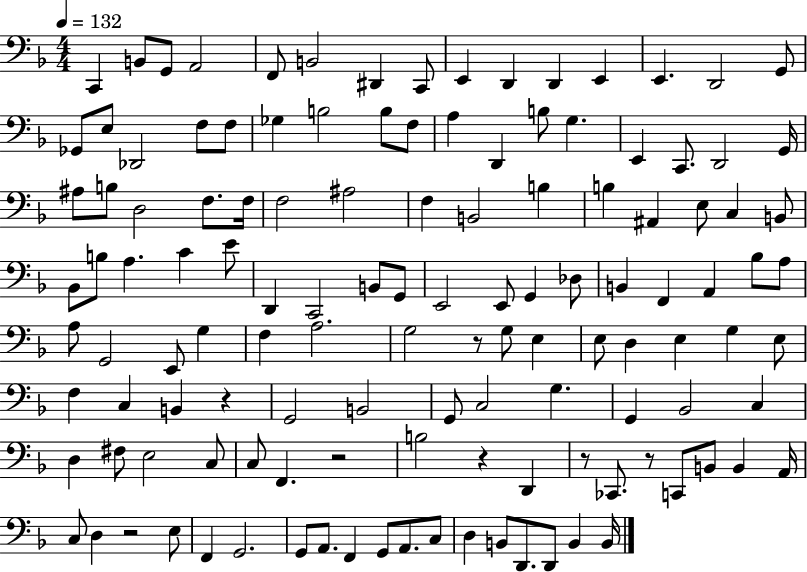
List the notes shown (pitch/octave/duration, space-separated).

C2/q B2/e G2/e A2/h F2/e B2/h D#2/q C2/e E2/q D2/q D2/q E2/q E2/q. D2/h G2/e Gb2/e E3/e Db2/h F3/e F3/e Gb3/q B3/h B3/e F3/e A3/q D2/q B3/e G3/q. E2/q C2/e. D2/h G2/s A#3/e B3/e D3/h F3/e. F3/s F3/h A#3/h F3/q B2/h B3/q B3/q A#2/q E3/e C3/q B2/e Bb2/e B3/e A3/q. C4/q E4/e D2/q C2/h B2/e G2/e E2/h E2/e G2/q Db3/e B2/q F2/q A2/q Bb3/e A3/e A3/e G2/h E2/e G3/q F3/q A3/h. G3/h R/e G3/e E3/q E3/e D3/q E3/q G3/q E3/e F3/q C3/q B2/q R/q G2/h B2/h G2/e C3/h G3/q. G2/q Bb2/h C3/q D3/q F#3/e E3/h C3/e C3/e F2/q. R/h B3/h R/q D2/q R/e Cb2/e. R/e C2/e B2/e B2/q A2/s C3/e D3/q R/h E3/e F2/q G2/h. G2/e A2/e. F2/q G2/e A2/e. C3/e D3/q B2/e D2/e. D2/e B2/q B2/s